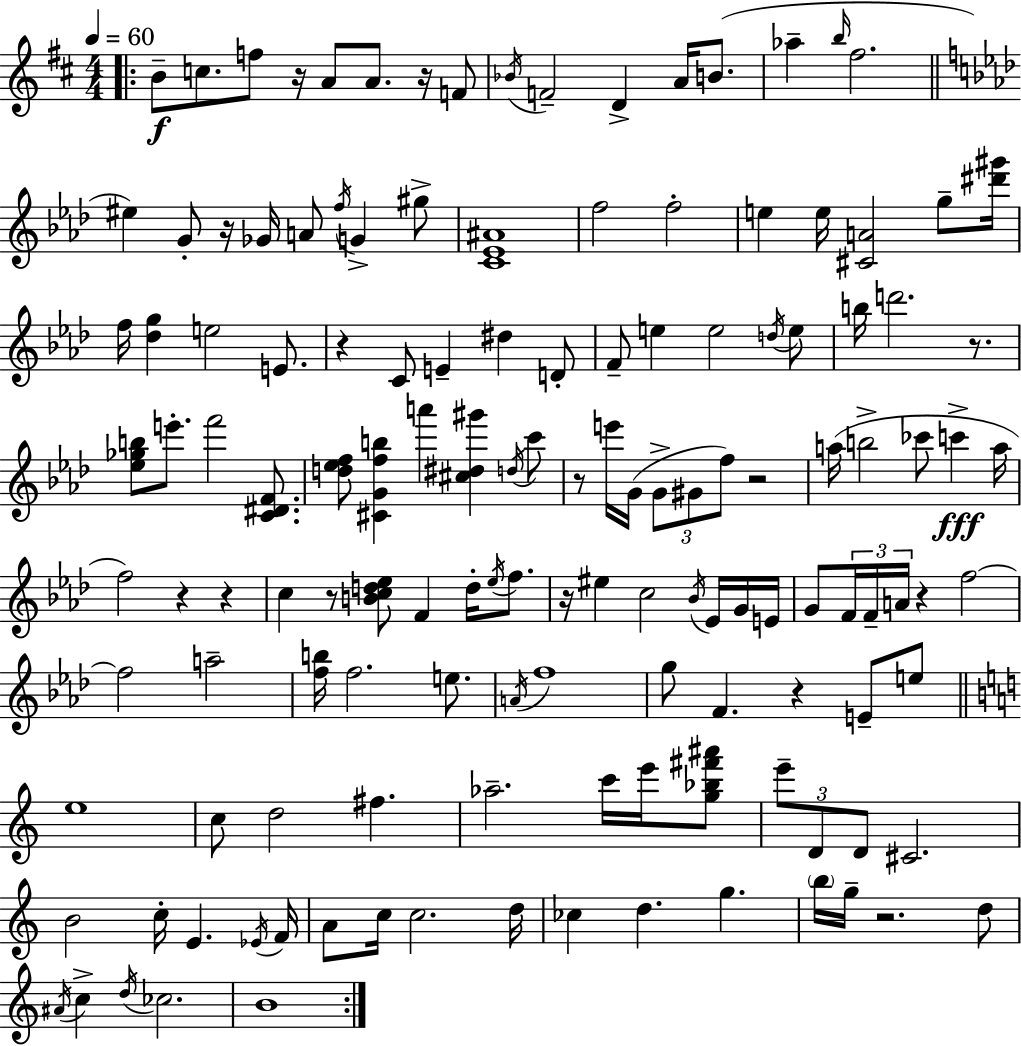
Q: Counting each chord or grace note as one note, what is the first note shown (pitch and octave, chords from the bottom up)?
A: B4